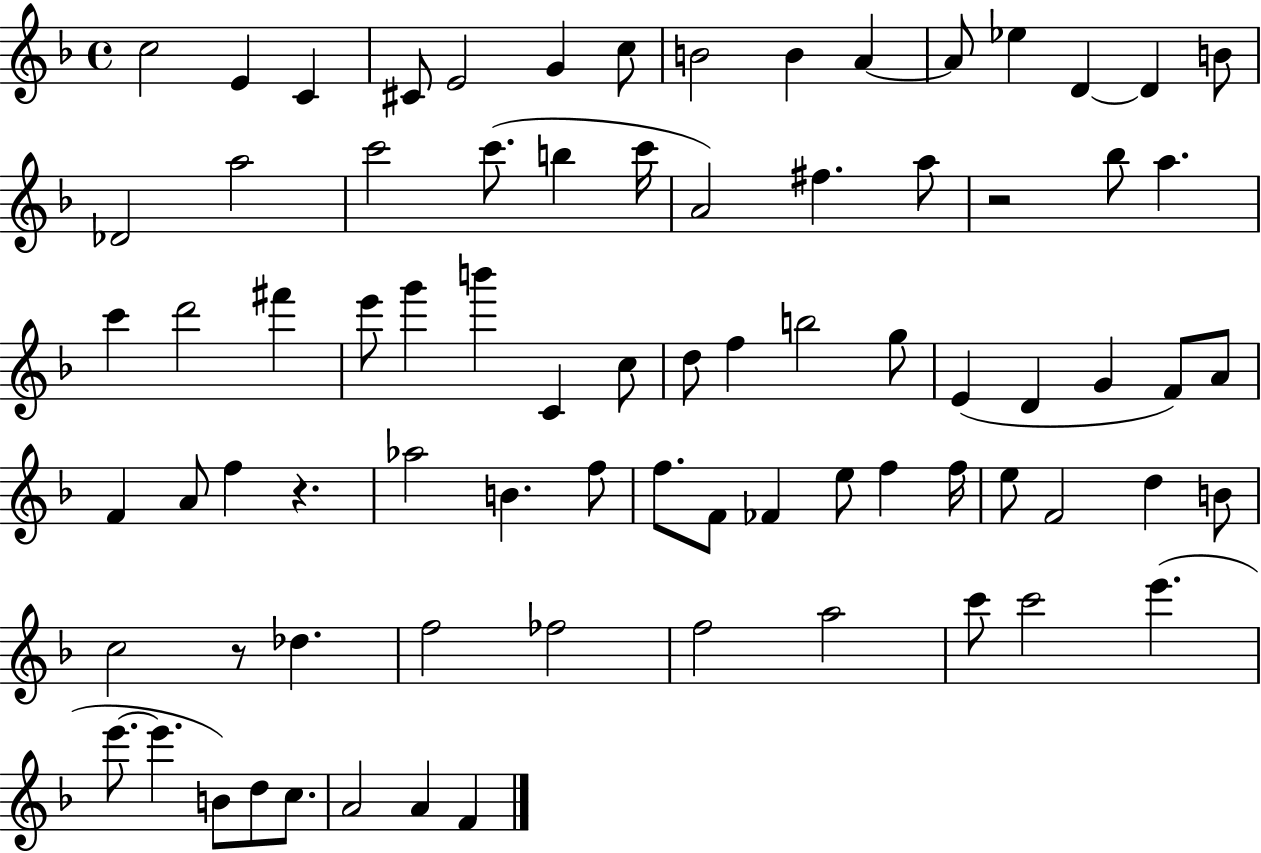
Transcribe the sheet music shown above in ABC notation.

X:1
T:
M:C
L:1/8
K:F
c4 E2 C2 | ^C E4 G2 =c | =B4 =B2 A2- | A _e2 D2- D2 =B |
_D4 a4 | c'4 (c'3/2 =b2 c'/2 | A4) ^f3 a | z4 b a3 |
c'2 d'4 ^f'2 | e' g'2 =b'2 C2 c | d f2 =b4 g | (E2 D2 G2 F) A |
F2 A f2 z3 | _a4 =B3 f | f3/2 F _F2 e =f2 =f/2 | e F4 d2 =B |
c4 z _d3 | f4 _f4 | f4 a4 | c' c'4 (e'3 |
e'3/2- e'3 =B) d c3/2 | A4 A2 F2 |]